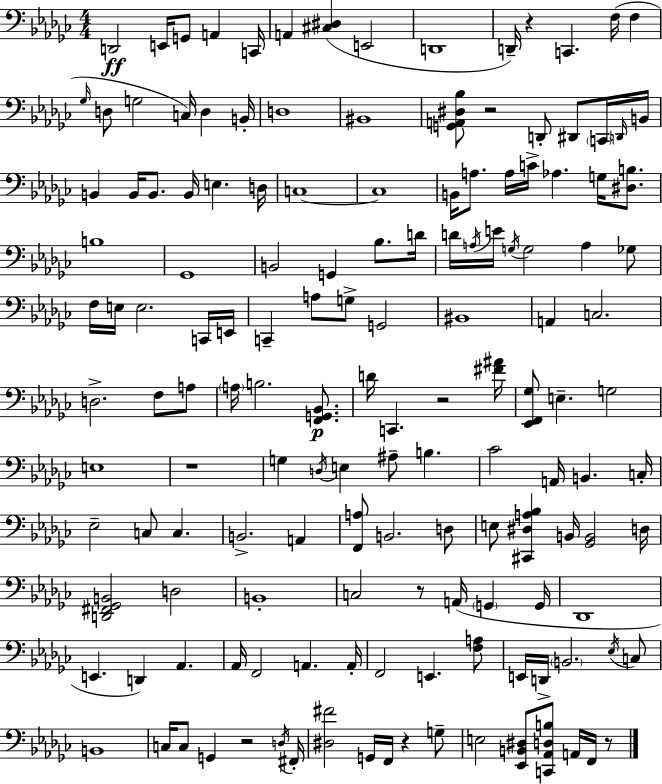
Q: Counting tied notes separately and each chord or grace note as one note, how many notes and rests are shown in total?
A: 148